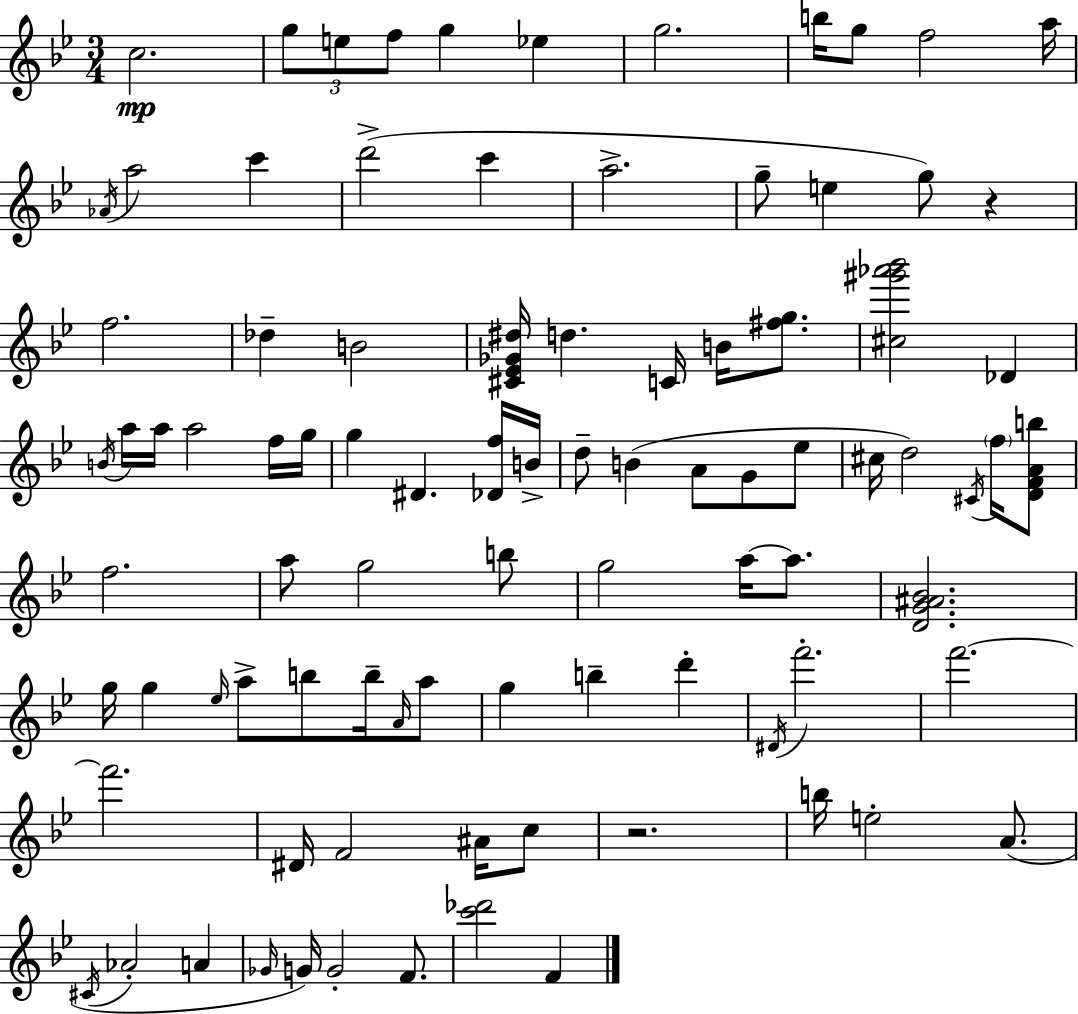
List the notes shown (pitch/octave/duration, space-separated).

C5/h. 3(G5/e E5/e F5/e) G5/q Eb5/q G5/h. B5/s G5/e F5/h A5/s {Ab4/s} A5/h C6/q D6/h C6/q A5/h. G5/e E5/q G5/e R/q F5/h. Db5/q B4/h [C#4,Eb4,Gb4,D#5]/s D5/q. C4/s B4/s [F#5,G5]/e. [C#5,G#6,Ab6,Bb6]/h Db4/q {B4/s} A5/s A5/s A5/h F5/s G5/s G5/q D#4/q. [Db4,F5]/s B4/s D5/e B4/q A4/e G4/e Eb5/e C#5/s D5/h {C#4/s} F5/s [D4,F4,A4,B5]/e F5/h. A5/e G5/h B5/e G5/h A5/s A5/e. [D4,G4,A#4,Bb4]/h. G5/s G5/q {Eb5/s} A5/e B5/e B5/s {A4/s} A5/e G5/q B5/q D6/q {D#4/s} F6/h. F6/h. F6/h. D#4/s F4/h A#4/s C5/e R/h. B5/s E5/h A4/e. {C#4/s} Ab4/h A4/q {Gb4/s} G4/s G4/h F4/e. [C6,Db6]/h F4/q